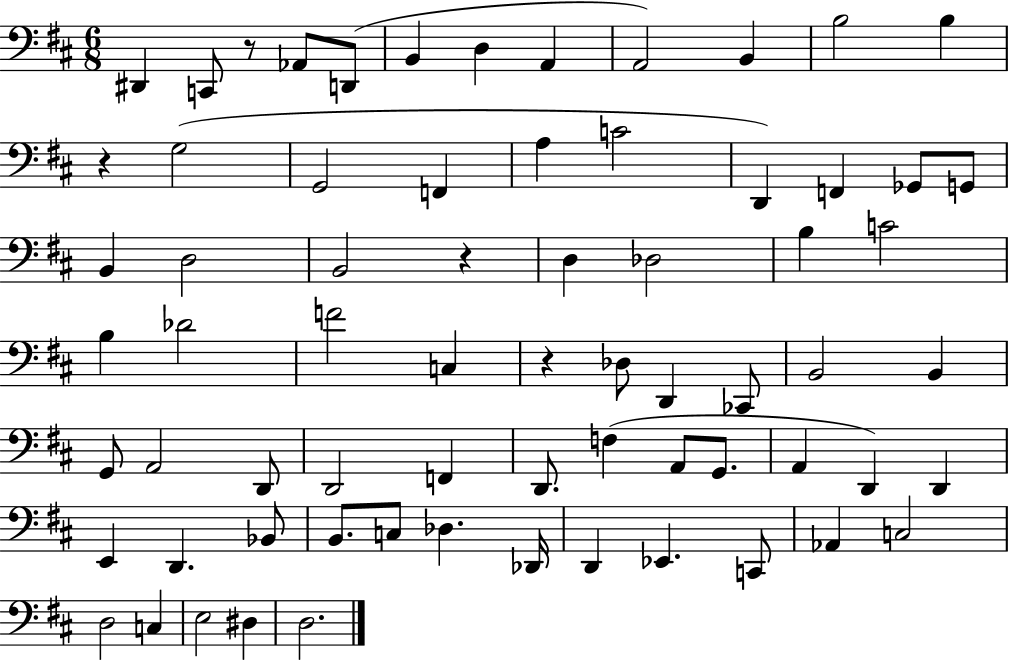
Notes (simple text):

D#2/q C2/e R/e Ab2/e D2/e B2/q D3/q A2/q A2/h B2/q B3/h B3/q R/q G3/h G2/h F2/q A3/q C4/h D2/q F2/q Gb2/e G2/e B2/q D3/h B2/h R/q D3/q Db3/h B3/q C4/h B3/q Db4/h F4/h C3/q R/q Db3/e D2/q Cb2/e B2/h B2/q G2/e A2/h D2/e D2/h F2/q D2/e. F3/q A2/e G2/e. A2/q D2/q D2/q E2/q D2/q. Bb2/e B2/e. C3/e Db3/q. Db2/s D2/q Eb2/q. C2/e Ab2/q C3/h D3/h C3/q E3/h D#3/q D3/h.